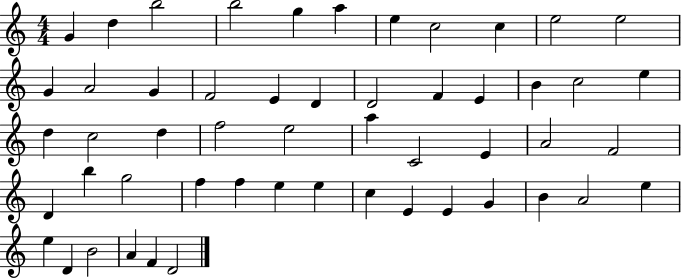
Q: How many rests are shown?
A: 0